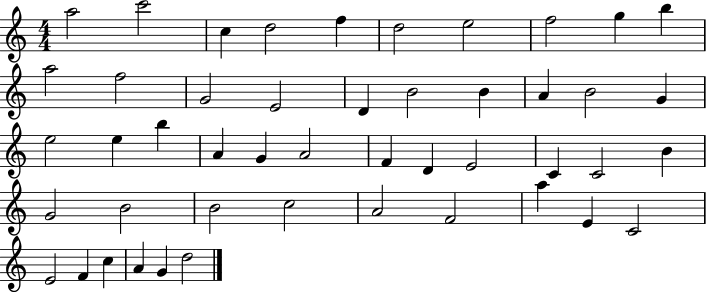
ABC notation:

X:1
T:
M:4/4
L:1/8
K:C
a4 c'4 | c2 d4 f2 | d4 e4 | f4 g2 b2 |
a4 f4 | G4 E4 | D2 B4 B2 | A2 B4 G2 |
e4 e2 b2 | A2 G2 A4 | F2 D2 E4 | C2 C4 B2 |
G4 B4 | B4 c4 | A4 F4 | a2 E2 C4 |
E4 F2 c2 | A2 G2 d4 |]